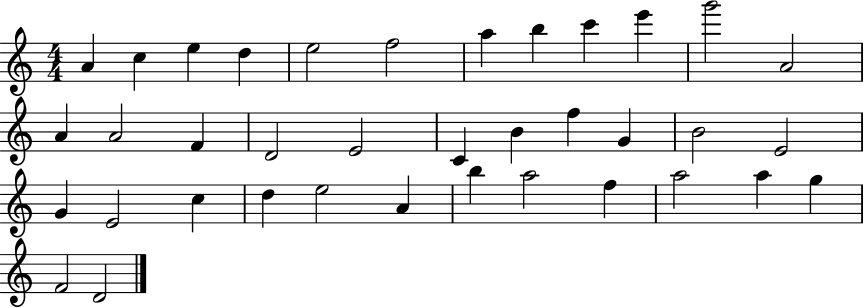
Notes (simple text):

A4/q C5/q E5/q D5/q E5/h F5/h A5/q B5/q C6/q E6/q G6/h A4/h A4/q A4/h F4/q D4/h E4/h C4/q B4/q F5/q G4/q B4/h E4/h G4/q E4/h C5/q D5/q E5/h A4/q B5/q A5/h F5/q A5/h A5/q G5/q F4/h D4/h